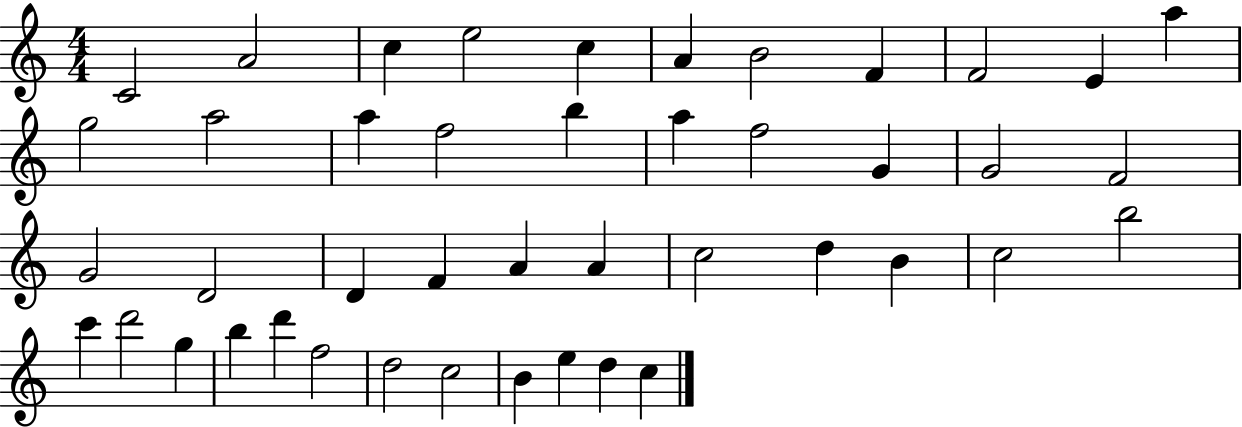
{
  \clef treble
  \numericTimeSignature
  \time 4/4
  \key c \major
  c'2 a'2 | c''4 e''2 c''4 | a'4 b'2 f'4 | f'2 e'4 a''4 | \break g''2 a''2 | a''4 f''2 b''4 | a''4 f''2 g'4 | g'2 f'2 | \break g'2 d'2 | d'4 f'4 a'4 a'4 | c''2 d''4 b'4 | c''2 b''2 | \break c'''4 d'''2 g''4 | b''4 d'''4 f''2 | d''2 c''2 | b'4 e''4 d''4 c''4 | \break \bar "|."
}